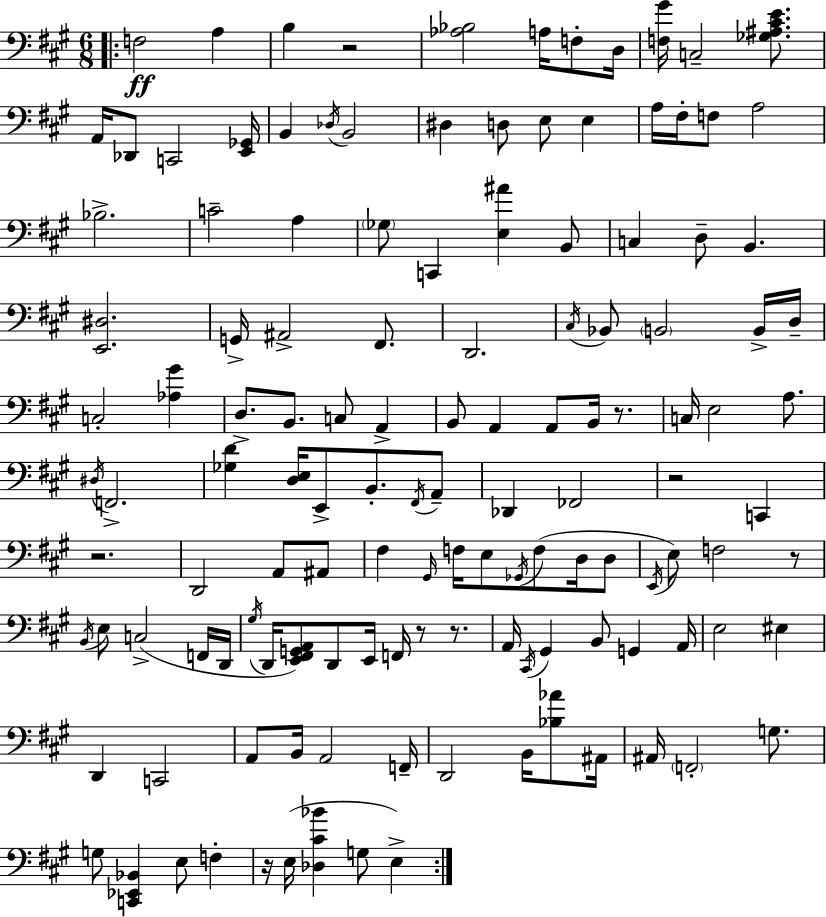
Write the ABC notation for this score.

X:1
T:
M:6/8
L:1/8
K:A clef=bass
|: !ff!=F,4 A,2 | B,2 z4 | [_A,_B,]4 =A,/2 .=F, D,/2 | [=F,G]/2 !tenuto!=C,4 [_G,^A,^CE]3/2 |
A,,/2 _D,, =C,,4 [E,,_G,,]/2 | B,,2 {/_D,/2} B,,4 | ^D,2 =D, E, E,2 | A,/2 .F,/2 =F, A,4 |
!accent!_B,6 | !tenuto!=C4 A,2 | _G, =C,,2 [E,^A]2 B,, | =C,2 !tenuto!D, B,,3 |
[E,,^D,]6 | !accent!=G,,/2 !accent!^A,,4 F,,3/2 | D,,6 | {/C,/2} _B,, =B,,4 !accent!=B,,/2 !tenuto!D,/2 |
.=C,4 [_A,G]2 | !accent!D,3/2 B,,3/2 =C, !accent!A,,2 | B,, A,,2 A,, B,,/2 z3/2 | =C,/2 E,4 A,3/2 |
{/^D,/2} !accent!=F,,6 | [_G,D]2 [D,E,]/2 !accent!E,, .B,,3/2 {/F,,/2} !tenuto!A,, | _D,,2 _F,,4 | z4 =C,,2 |
z6 | D,,4 A,, ^A,, | F,2 {G,,/2} =F,/2 E, {/_G,,/2} (=F, D,/2 D, | {/E,,/2} E,) =F,4 z |
{/B,,/2} E, (!accent!=C,4 =F,,/2 D,,/2 | {/G,/2} D,,/2 [E,,F,,=G,,A,,]) D,, E,,/2 =F,,/2 z z3/2 | A,,/2 {/C,,/2} G,,2 B,, =G,,2 A,,/2 | E,4 ^E,2 |
D,,2 =C,,4 | A,, B,,/2 A,,4 !tenuto!=F,,/2 | D,,4 B,,/2 [_B,_A] ^A,,/2 | ^A,,/2 .=F,,4 =G,3/2 |
=G, [=C,,_E,,_B,,]2 =E, .=F,2 | z/2 (E,/2 [_D,C_B]2 =G, !accent!E,2) :|